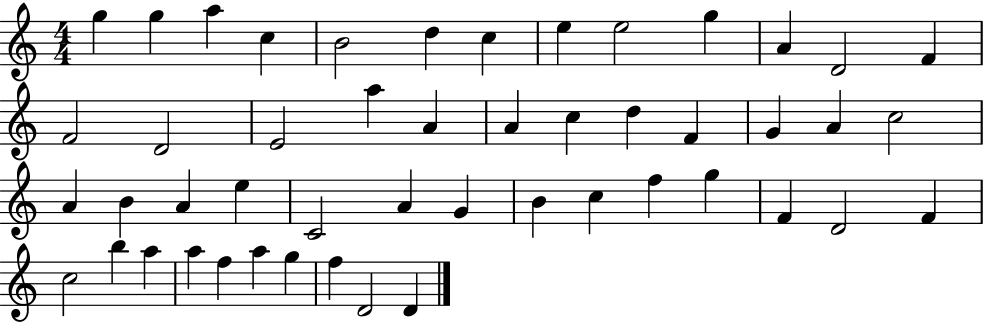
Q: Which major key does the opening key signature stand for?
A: C major